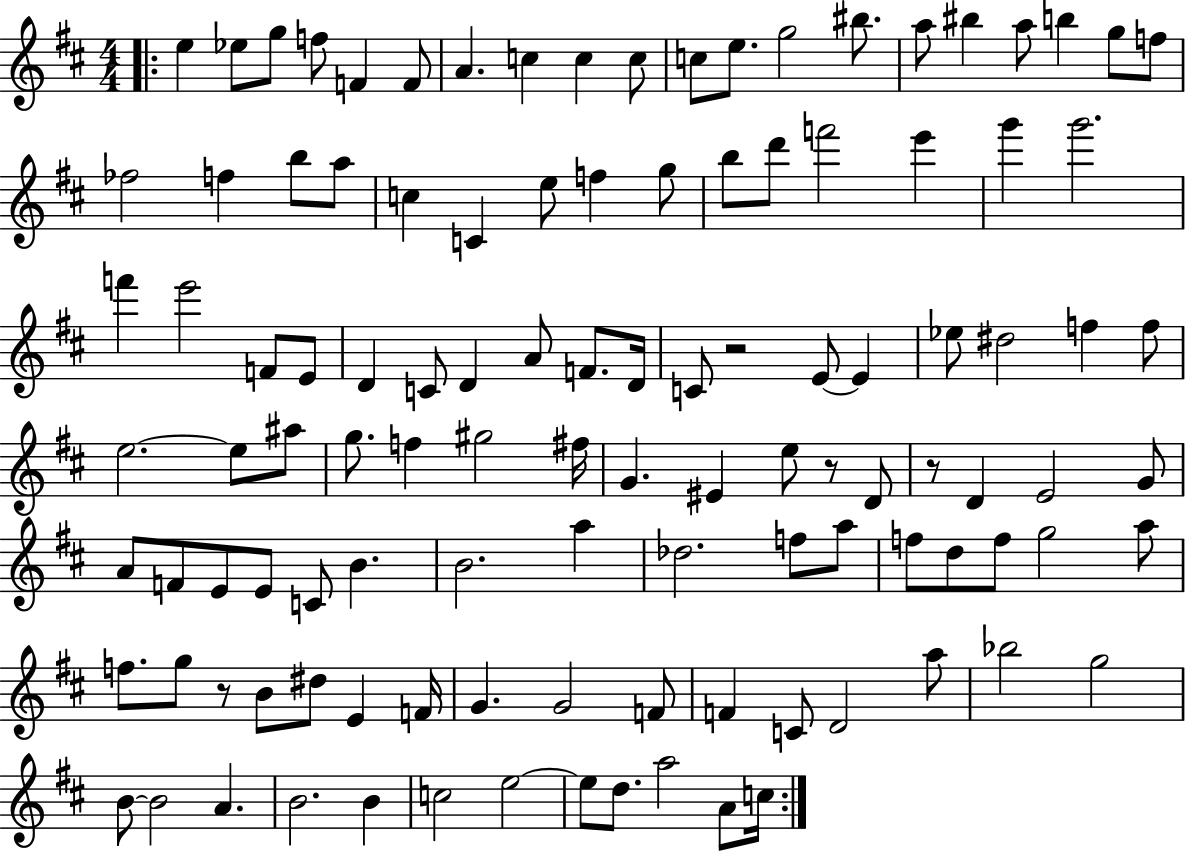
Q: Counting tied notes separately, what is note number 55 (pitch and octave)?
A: A#5